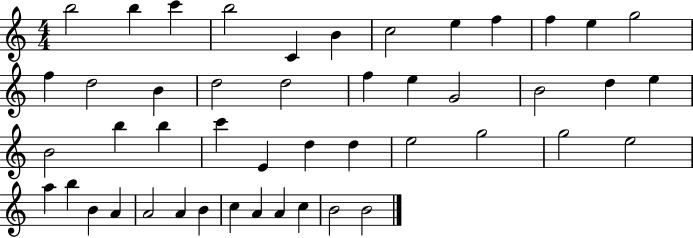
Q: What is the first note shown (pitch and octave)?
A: B5